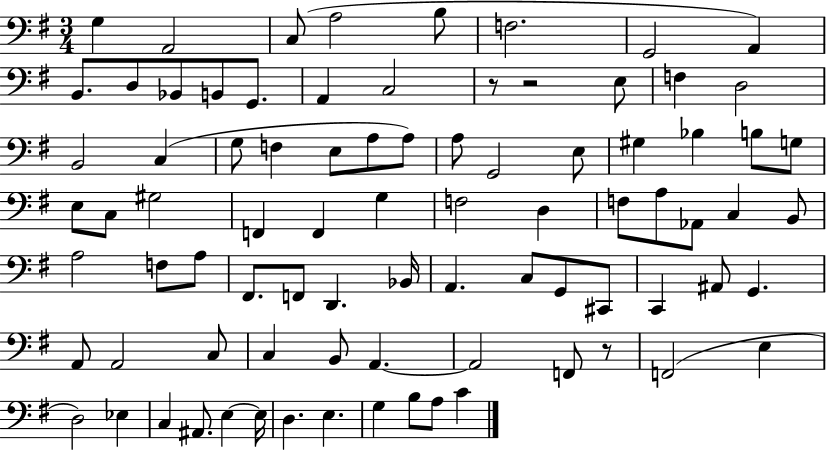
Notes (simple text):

G3/q A2/h C3/e A3/h B3/e F3/h. G2/h A2/q B2/e. D3/e Bb2/e B2/e G2/e. A2/q C3/h R/e R/h E3/e F3/q D3/h B2/h C3/q G3/e F3/q E3/e A3/e A3/e A3/e G2/h E3/e G#3/q Bb3/q B3/e G3/e E3/e C3/e G#3/h F2/q F2/q G3/q F3/h D3/q F3/e A3/e Ab2/e C3/q B2/e A3/h F3/e A3/e F#2/e. F2/e D2/q. Bb2/s A2/q. C3/e G2/e C#2/e C2/q A#2/e G2/q. A2/e A2/h C3/e C3/q B2/e A2/q. A2/h F2/e R/e F2/h E3/q D3/h Eb3/q C3/q A#2/e. E3/q E3/s D3/q. E3/q. G3/q B3/e A3/e C4/q